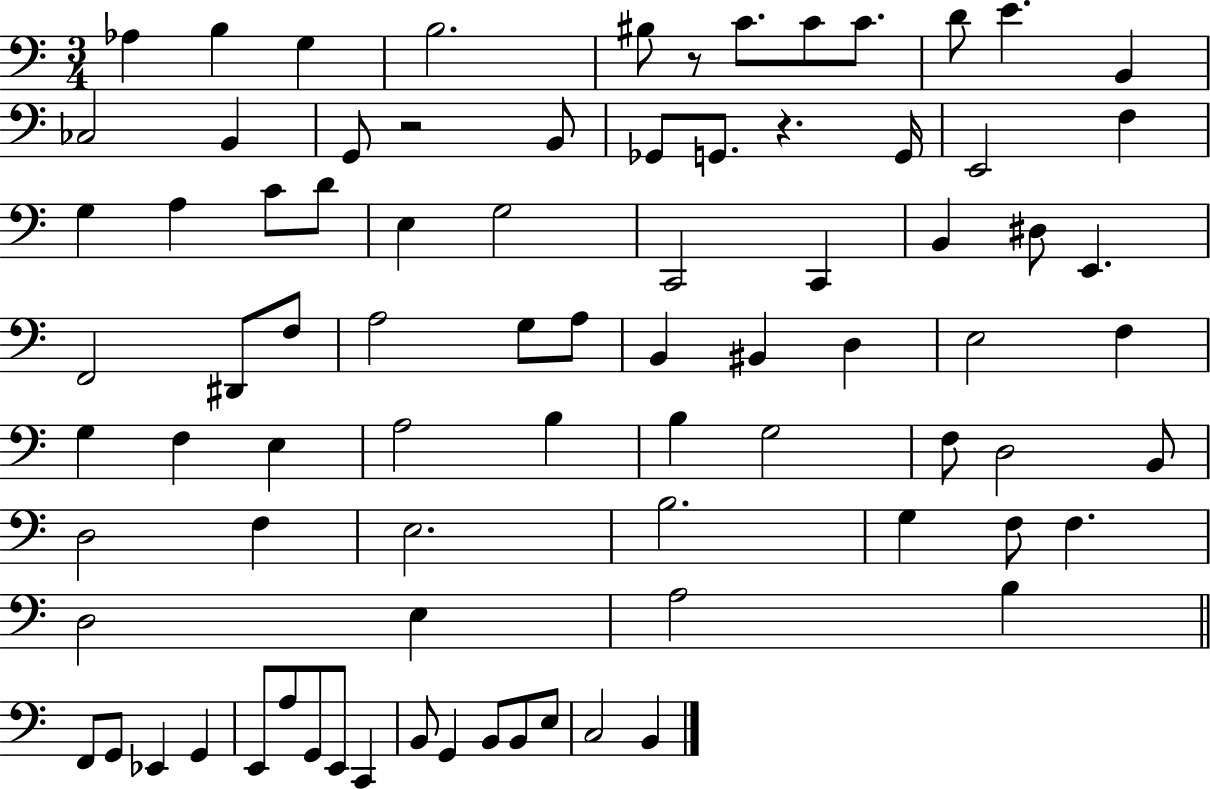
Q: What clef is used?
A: bass